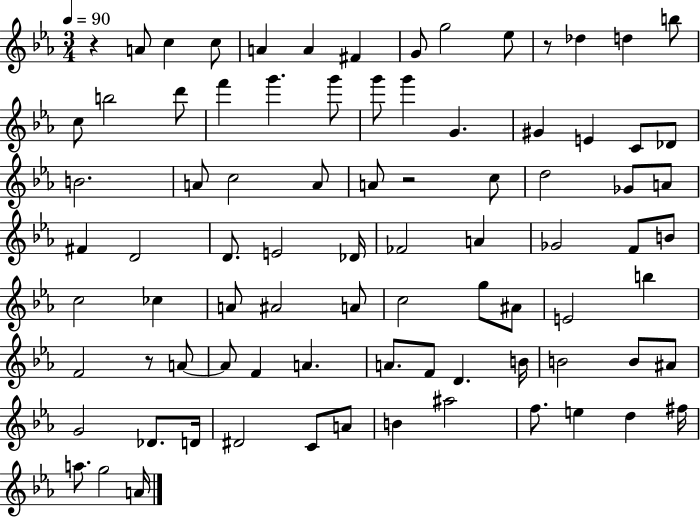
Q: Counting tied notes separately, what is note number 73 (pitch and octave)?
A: B4